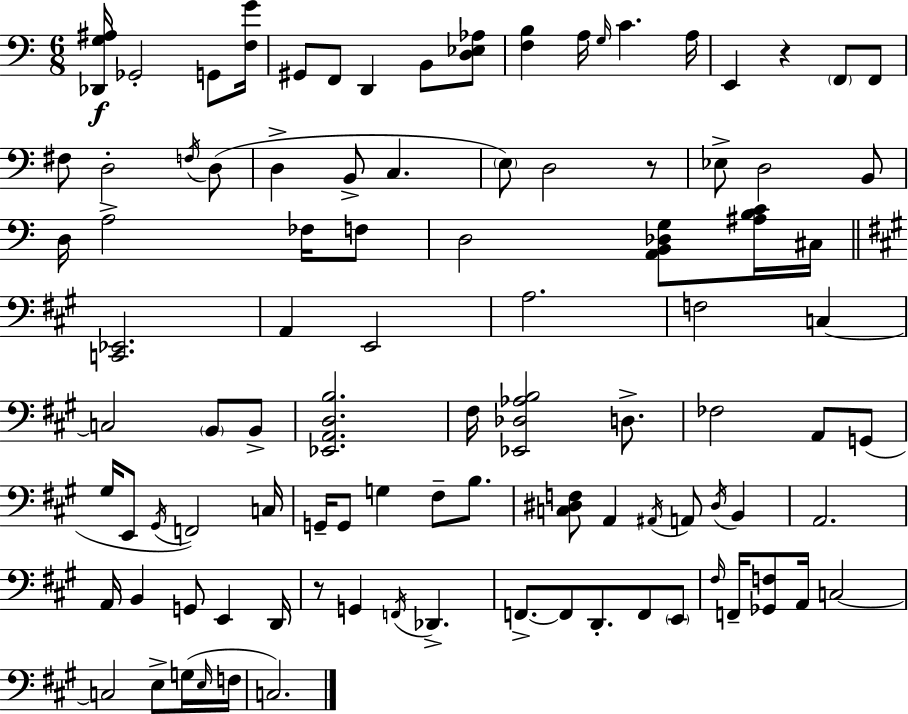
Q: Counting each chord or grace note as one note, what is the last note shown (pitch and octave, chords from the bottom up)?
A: C3